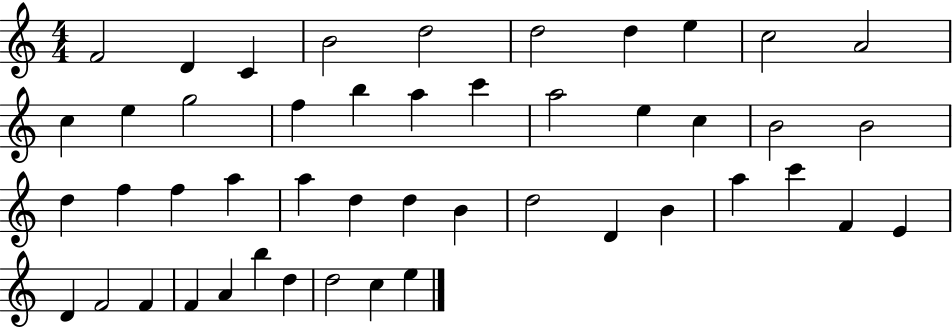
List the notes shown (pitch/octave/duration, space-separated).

F4/h D4/q C4/q B4/h D5/h D5/h D5/q E5/q C5/h A4/h C5/q E5/q G5/h F5/q B5/q A5/q C6/q A5/h E5/q C5/q B4/h B4/h D5/q F5/q F5/q A5/q A5/q D5/q D5/q B4/q D5/h D4/q B4/q A5/q C6/q F4/q E4/q D4/q F4/h F4/q F4/q A4/q B5/q D5/q D5/h C5/q E5/q